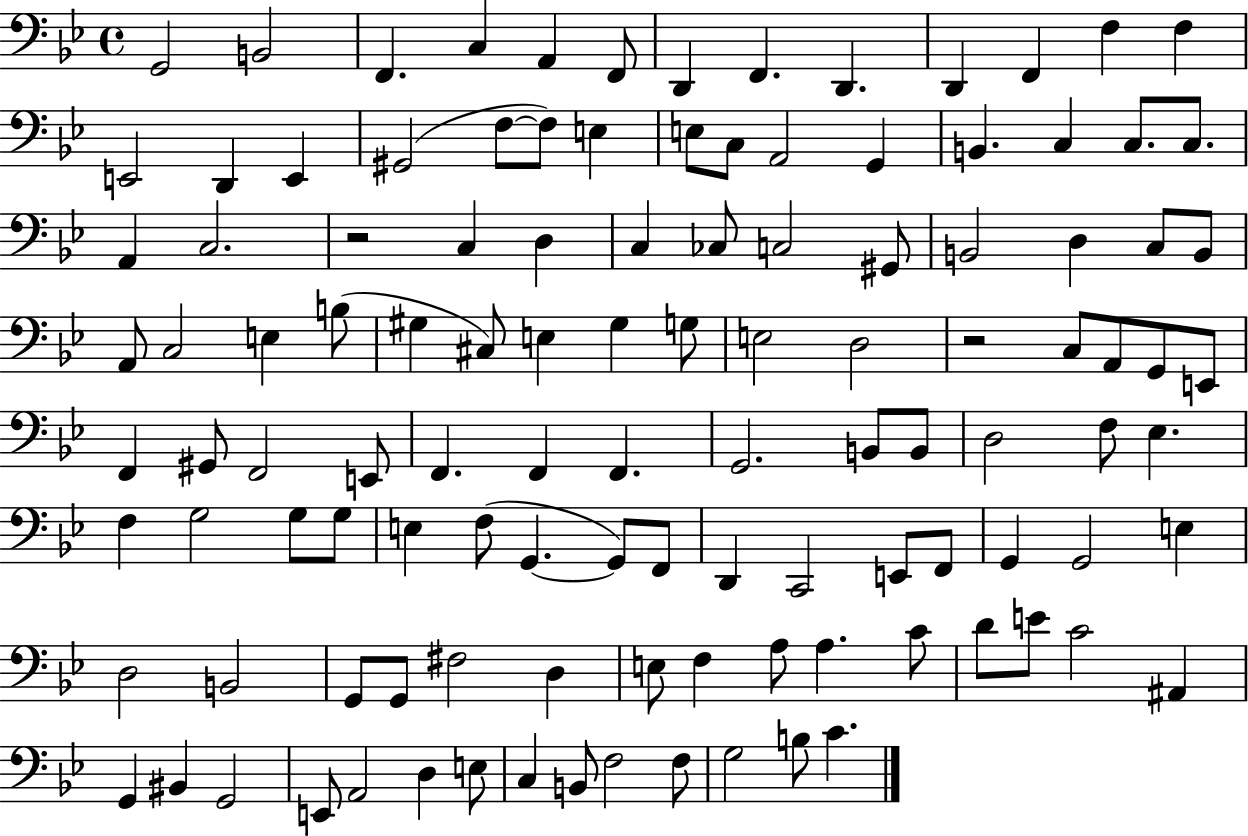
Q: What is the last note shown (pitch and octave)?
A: C4